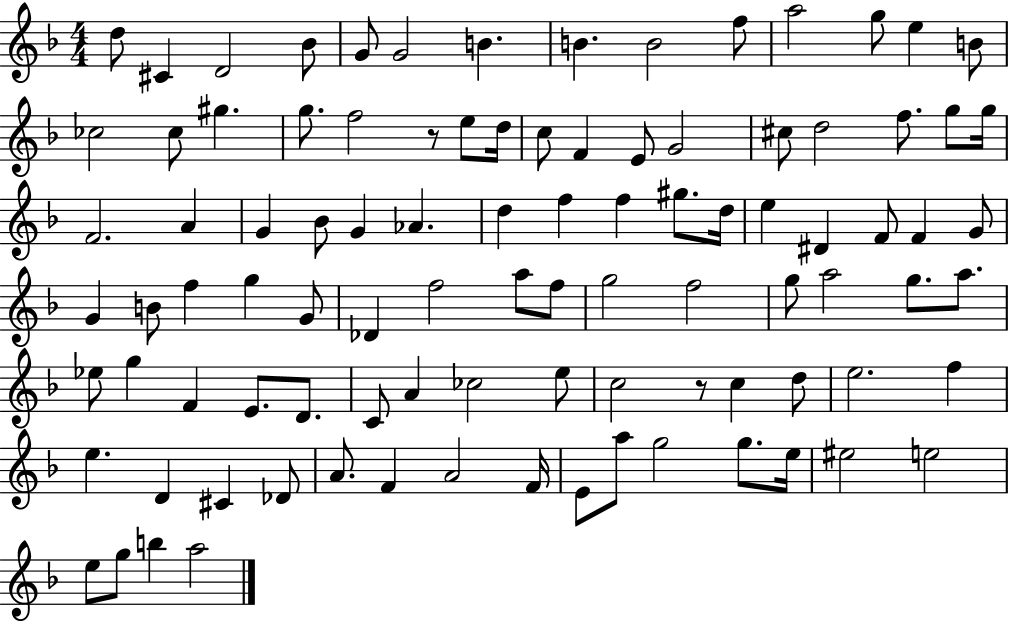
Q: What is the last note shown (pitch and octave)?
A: A5